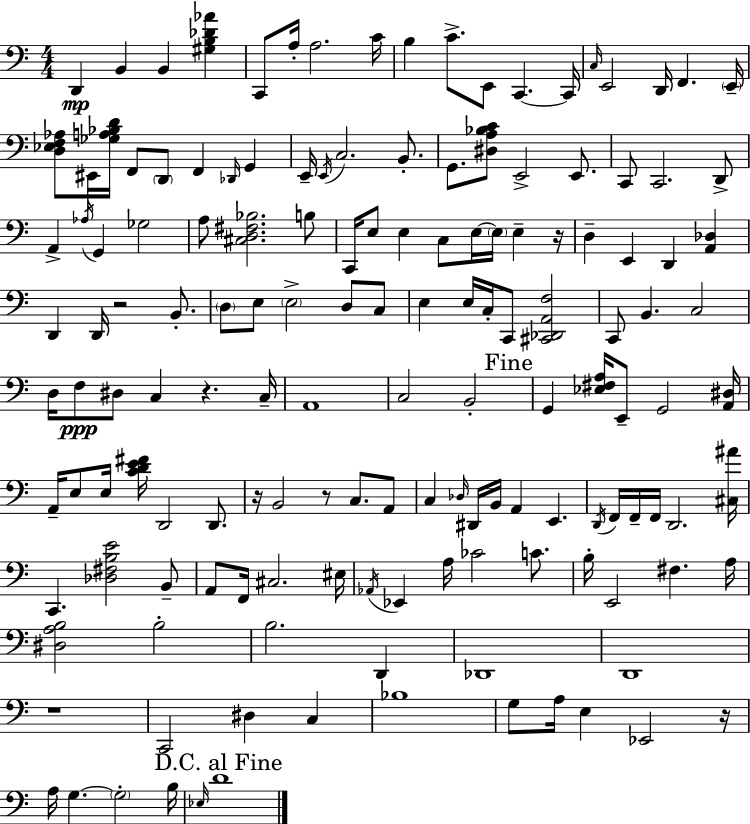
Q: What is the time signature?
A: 4/4